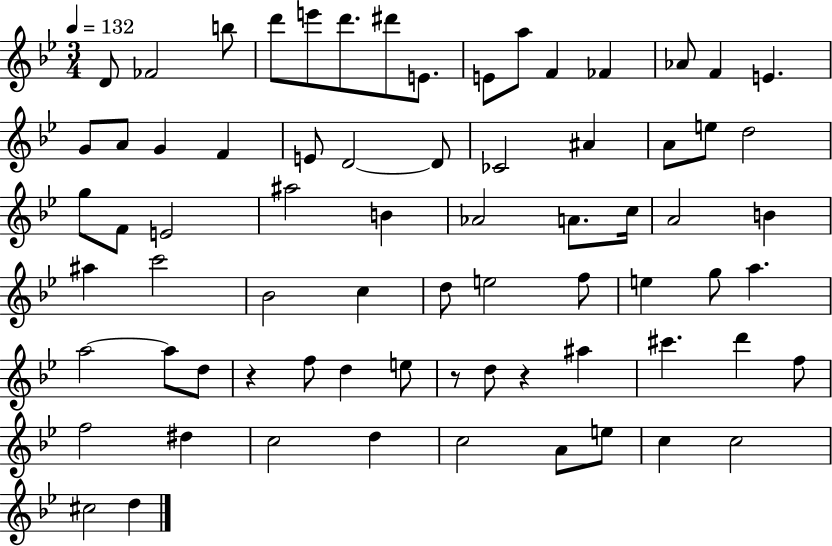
D4/e Fb4/h B5/e D6/e E6/e D6/e. D#6/e E4/e. E4/e A5/e F4/q Fb4/q Ab4/e F4/q E4/q. G4/e A4/e G4/q F4/q E4/e D4/h D4/e Cb4/h A#4/q A4/e E5/e D5/h G5/e F4/e E4/h A#5/h B4/q Ab4/h A4/e. C5/s A4/h B4/q A#5/q C6/h Bb4/h C5/q D5/e E5/h F5/e E5/q G5/e A5/q. A5/h A5/e D5/e R/q F5/e D5/q E5/e R/e D5/e R/q A#5/q C#6/q. D6/q F5/e F5/h D#5/q C5/h D5/q C5/h A4/e E5/e C5/q C5/h C#5/h D5/q